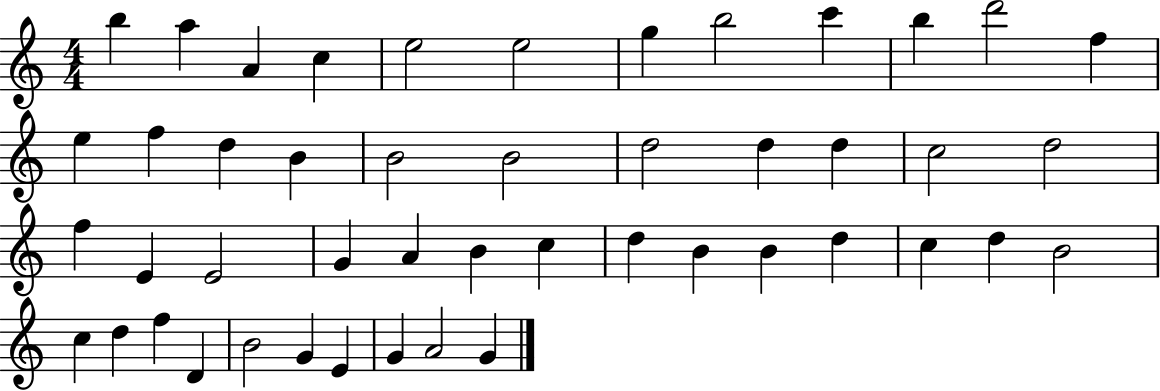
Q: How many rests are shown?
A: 0